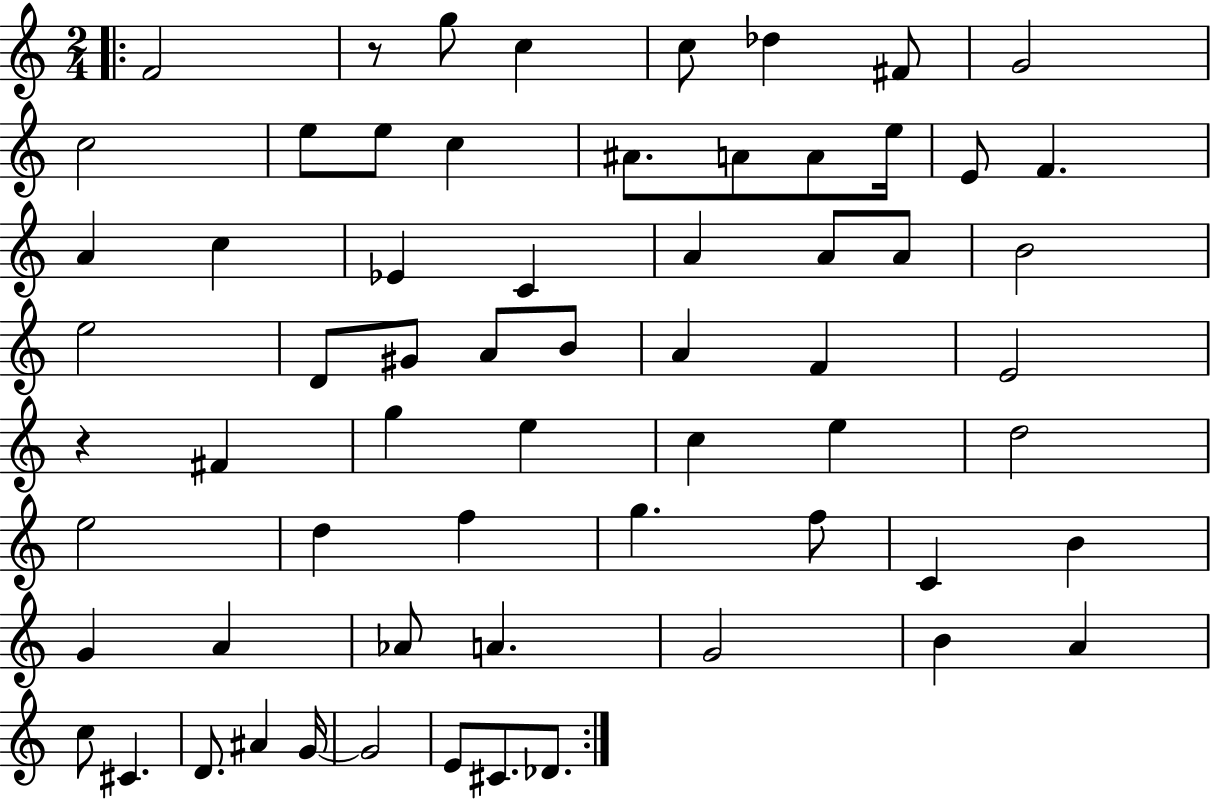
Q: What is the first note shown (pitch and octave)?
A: F4